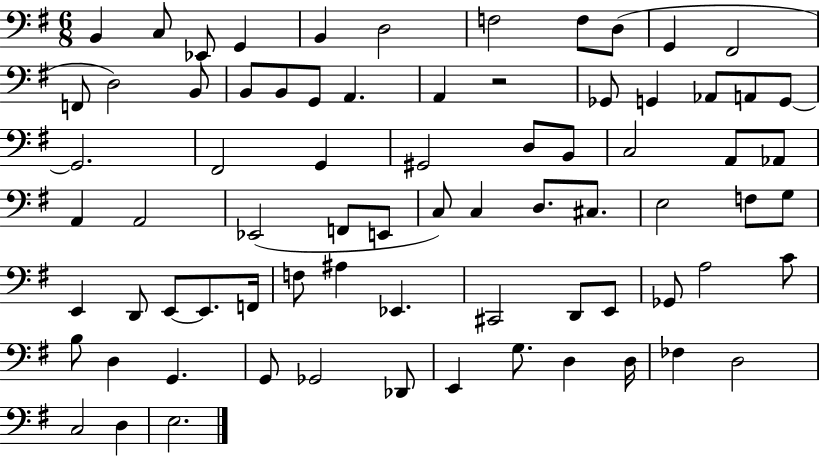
{
  \clef bass
  \numericTimeSignature
  \time 6/8
  \key g \major
  b,4 c8 ees,8 g,4 | b,4 d2 | f2 f8 d8( | g,4 fis,2 | \break f,8 d2) b,8 | b,8 b,8 g,8 a,4. | a,4 r2 | ges,8 g,4 aes,8 a,8 g,8~ | \break g,2. | fis,2 g,4 | gis,2 d8 b,8 | c2 a,8 aes,8 | \break a,4 a,2 | ees,2( f,8 e,8 | c8) c4 d8. cis8. | e2 f8 g8 | \break e,4 d,8 e,8~ e,8. f,16 | f8 ais4 ees,4. | cis,2 d,8 e,8 | ges,8 a2 c'8 | \break b8 d4 g,4. | g,8 ges,2 des,8 | e,4 g8. d4 d16 | fes4 d2 | \break c2 d4 | e2. | \bar "|."
}